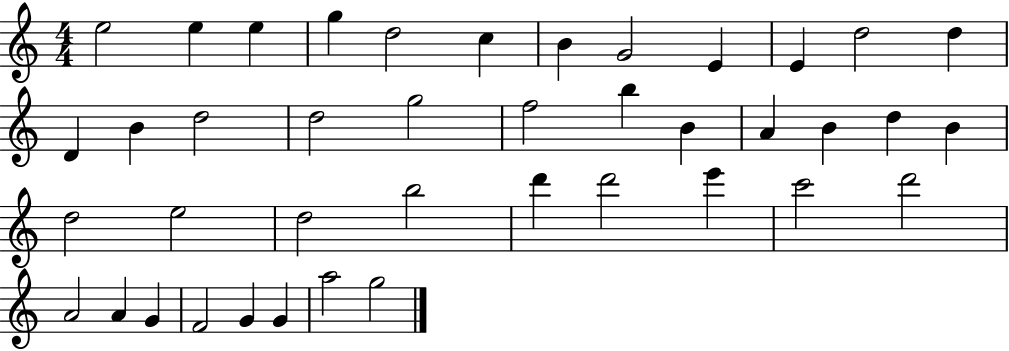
{
  \clef treble
  \numericTimeSignature
  \time 4/4
  \key c \major
  e''2 e''4 e''4 | g''4 d''2 c''4 | b'4 g'2 e'4 | e'4 d''2 d''4 | \break d'4 b'4 d''2 | d''2 g''2 | f''2 b''4 b'4 | a'4 b'4 d''4 b'4 | \break d''2 e''2 | d''2 b''2 | d'''4 d'''2 e'''4 | c'''2 d'''2 | \break a'2 a'4 g'4 | f'2 g'4 g'4 | a''2 g''2 | \bar "|."
}